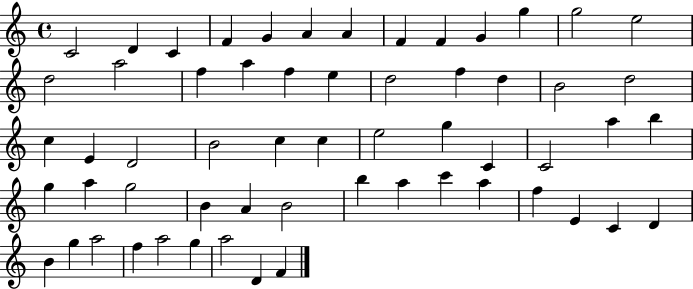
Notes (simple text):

C4/h D4/q C4/q F4/q G4/q A4/q A4/q F4/q F4/q G4/q G5/q G5/h E5/h D5/h A5/h F5/q A5/q F5/q E5/q D5/h F5/q D5/q B4/h D5/h C5/q E4/q D4/h B4/h C5/q C5/q E5/h G5/q C4/q C4/h A5/q B5/q G5/q A5/q G5/h B4/q A4/q B4/h B5/q A5/q C6/q A5/q F5/q E4/q C4/q D4/q B4/q G5/q A5/h F5/q A5/h G5/q A5/h D4/q F4/q